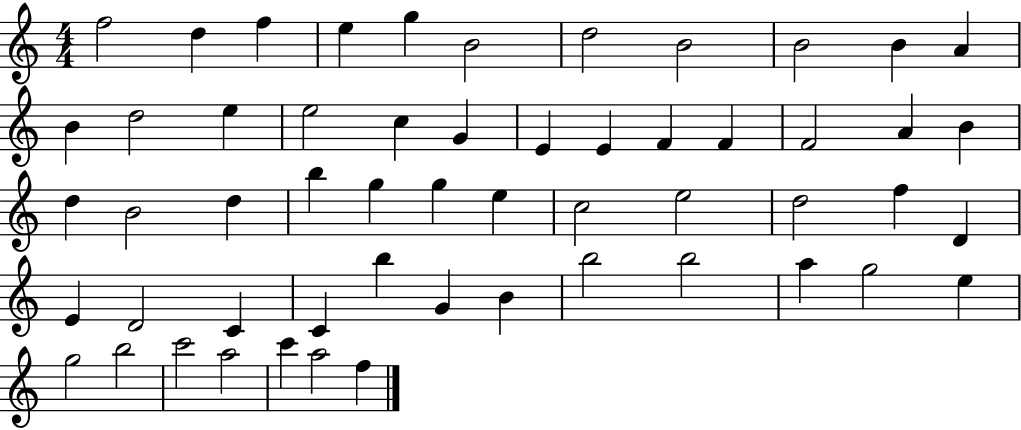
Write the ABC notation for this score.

X:1
T:
M:4/4
L:1/8
K:C
f4 d2 f2 | e2 g2 B4 | d4 B4 | B4 B2 A2 |
B2 d4 e2 | e4 c2 G2 | E2 E2 F2 F2 | F4 A2 B2 |
d2 B4 d2 | b2 g2 g2 e2 | c4 e4 | d4 f2 D2 |
E2 D4 C2 | C2 b2 G2 B2 | b4 b4 | a2 g4 e2 |
g4 b4 | c'4 a4 | c'2 a4 f2 |]